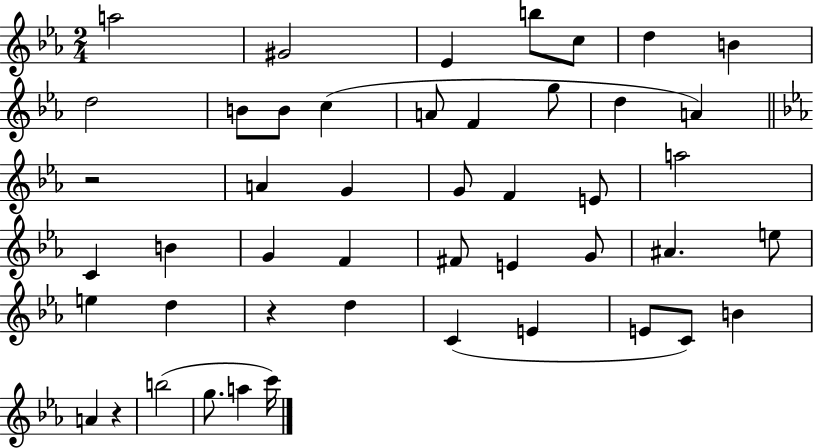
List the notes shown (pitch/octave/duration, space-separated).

A5/h G#4/h Eb4/q B5/e C5/e D5/q B4/q D5/h B4/e B4/e C5/q A4/e F4/q G5/e D5/q A4/q R/h A4/q G4/q G4/e F4/q E4/e A5/h C4/q B4/q G4/q F4/q F#4/e E4/q G4/e A#4/q. E5/e E5/q D5/q R/q D5/q C4/q E4/q E4/e C4/e B4/q A4/q R/q B5/h G5/e. A5/q C6/s